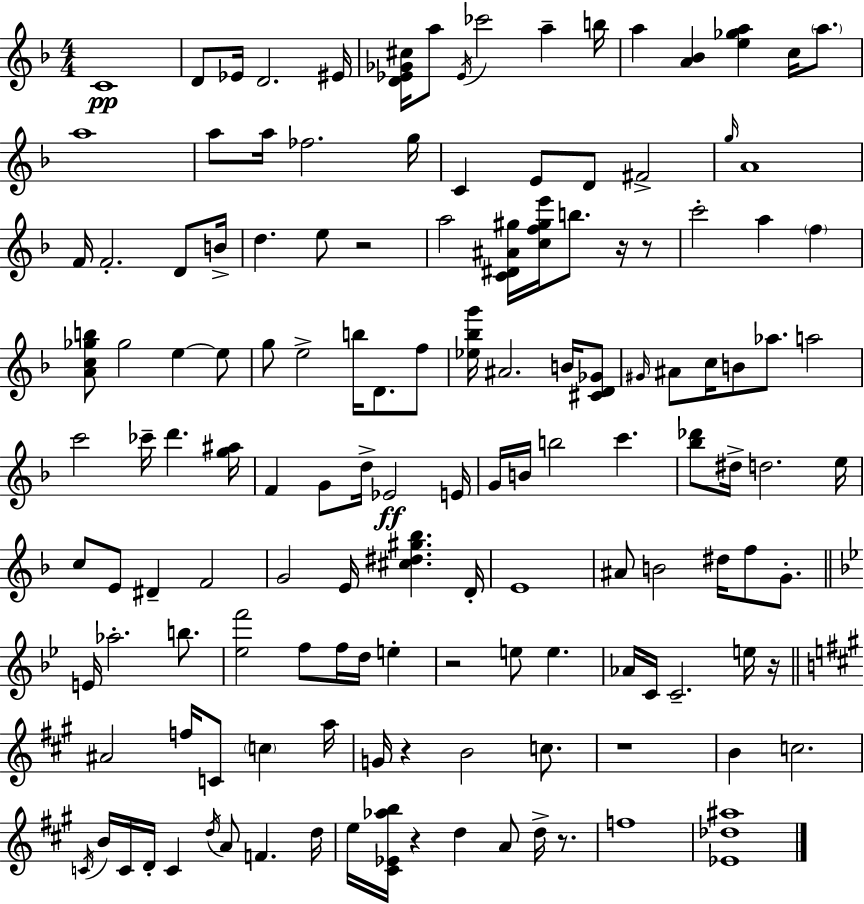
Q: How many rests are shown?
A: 9